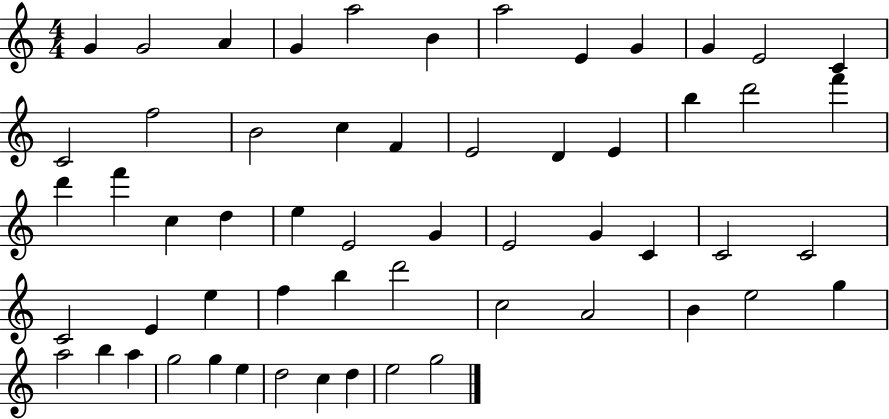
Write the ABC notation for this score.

X:1
T:
M:4/4
L:1/8
K:C
G2 G4 A2 | G2 a4 B2 | a4 E2 G2 | G2 E4 C2 |
C4 f4 | B4 c2 F2 | E4 D2 E2 | b2 d'4 f'2 |
d'2 f'2 c2 d2 | e2 E4 G2 | E4 G2 C2 | C4 C4 |
C4 E2 e2 | f2 b2 d'4 | c4 A4 | B2 e4 g2 |
a4 b2 a2 | g4 g2 e2 | d4 c2 d2 | e4 g4 |]